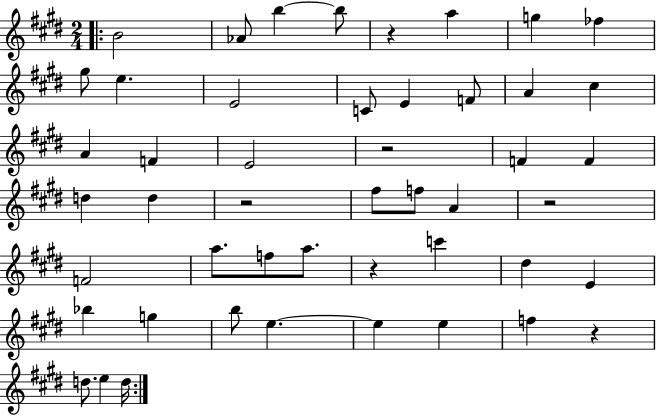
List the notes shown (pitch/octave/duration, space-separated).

B4/h Ab4/e B5/q B5/e R/q A5/q G5/q Fb5/q G#5/e E5/q. E4/h C4/e E4/q F4/e A4/q C#5/q A4/q F4/q E4/h R/h F4/q F4/q D5/q D5/q R/h F#5/e F5/e A4/q R/h F4/h A5/e. F5/e A5/e. R/q C6/q D#5/q E4/q Bb5/q G5/q B5/e E5/q. E5/q E5/q F5/q R/q D5/e. E5/q D5/s